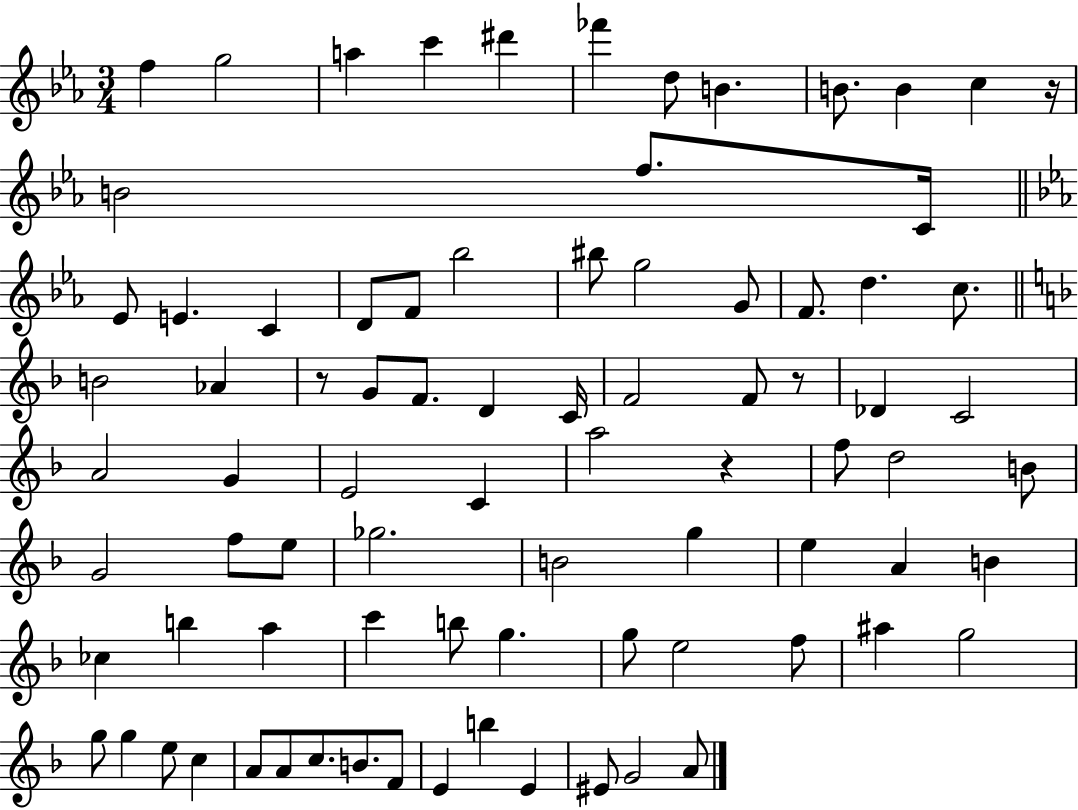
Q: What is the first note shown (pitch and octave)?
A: F5